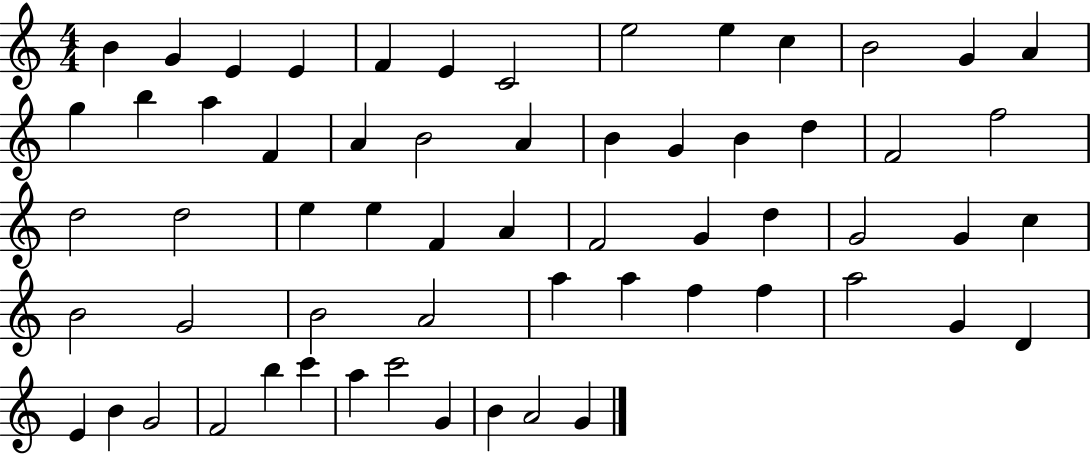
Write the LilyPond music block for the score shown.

{
  \clef treble
  \numericTimeSignature
  \time 4/4
  \key c \major
  b'4 g'4 e'4 e'4 | f'4 e'4 c'2 | e''2 e''4 c''4 | b'2 g'4 a'4 | \break g''4 b''4 a''4 f'4 | a'4 b'2 a'4 | b'4 g'4 b'4 d''4 | f'2 f''2 | \break d''2 d''2 | e''4 e''4 f'4 a'4 | f'2 g'4 d''4 | g'2 g'4 c''4 | \break b'2 g'2 | b'2 a'2 | a''4 a''4 f''4 f''4 | a''2 g'4 d'4 | \break e'4 b'4 g'2 | f'2 b''4 c'''4 | a''4 c'''2 g'4 | b'4 a'2 g'4 | \break \bar "|."
}